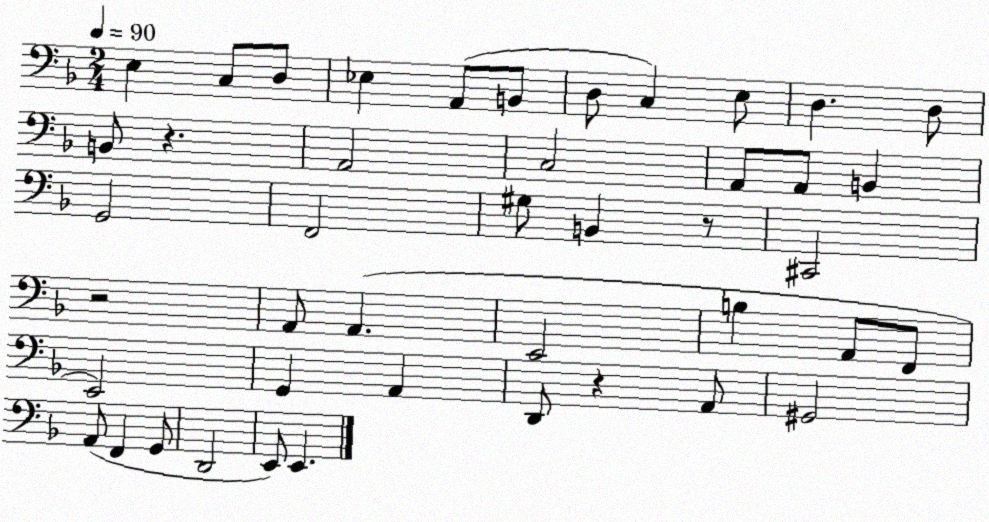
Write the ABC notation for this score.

X:1
T:
M:2/4
L:1/8
Q:1/4=90
K:F clef=bass
E,2 C, D, | _E,2 (A,, =B,, | D, C,2) E, | D,3 D, |
=B,, z3 | A,,4 | C,4 | A,, A,, =B,,2 |
G,,4 | F,,4 | ^G, =B,,2 z | ^C,,4 |
z4 | A,, (A,,3 | E,,4 | =B,2 A,, F,, |
E,,4) | G,,2 A,,2 | D,, z2 A,, | ^G,,4 |
(A,, F,,2 G,, | D,,4 | E,,) E,,3 |]